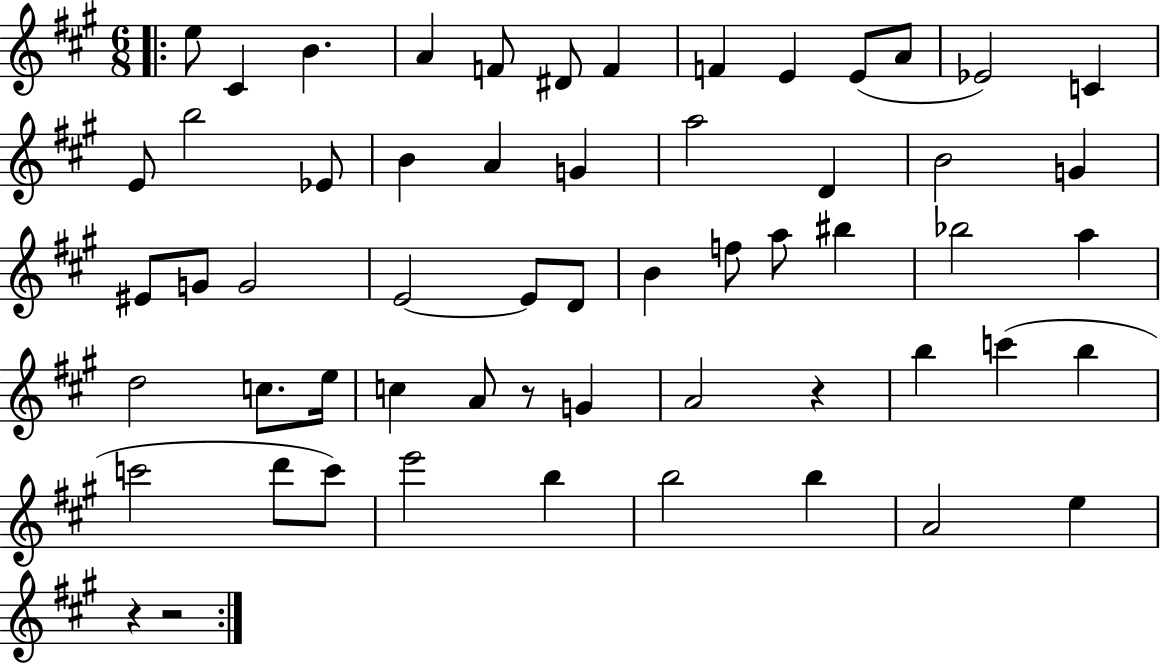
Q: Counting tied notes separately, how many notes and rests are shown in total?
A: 58